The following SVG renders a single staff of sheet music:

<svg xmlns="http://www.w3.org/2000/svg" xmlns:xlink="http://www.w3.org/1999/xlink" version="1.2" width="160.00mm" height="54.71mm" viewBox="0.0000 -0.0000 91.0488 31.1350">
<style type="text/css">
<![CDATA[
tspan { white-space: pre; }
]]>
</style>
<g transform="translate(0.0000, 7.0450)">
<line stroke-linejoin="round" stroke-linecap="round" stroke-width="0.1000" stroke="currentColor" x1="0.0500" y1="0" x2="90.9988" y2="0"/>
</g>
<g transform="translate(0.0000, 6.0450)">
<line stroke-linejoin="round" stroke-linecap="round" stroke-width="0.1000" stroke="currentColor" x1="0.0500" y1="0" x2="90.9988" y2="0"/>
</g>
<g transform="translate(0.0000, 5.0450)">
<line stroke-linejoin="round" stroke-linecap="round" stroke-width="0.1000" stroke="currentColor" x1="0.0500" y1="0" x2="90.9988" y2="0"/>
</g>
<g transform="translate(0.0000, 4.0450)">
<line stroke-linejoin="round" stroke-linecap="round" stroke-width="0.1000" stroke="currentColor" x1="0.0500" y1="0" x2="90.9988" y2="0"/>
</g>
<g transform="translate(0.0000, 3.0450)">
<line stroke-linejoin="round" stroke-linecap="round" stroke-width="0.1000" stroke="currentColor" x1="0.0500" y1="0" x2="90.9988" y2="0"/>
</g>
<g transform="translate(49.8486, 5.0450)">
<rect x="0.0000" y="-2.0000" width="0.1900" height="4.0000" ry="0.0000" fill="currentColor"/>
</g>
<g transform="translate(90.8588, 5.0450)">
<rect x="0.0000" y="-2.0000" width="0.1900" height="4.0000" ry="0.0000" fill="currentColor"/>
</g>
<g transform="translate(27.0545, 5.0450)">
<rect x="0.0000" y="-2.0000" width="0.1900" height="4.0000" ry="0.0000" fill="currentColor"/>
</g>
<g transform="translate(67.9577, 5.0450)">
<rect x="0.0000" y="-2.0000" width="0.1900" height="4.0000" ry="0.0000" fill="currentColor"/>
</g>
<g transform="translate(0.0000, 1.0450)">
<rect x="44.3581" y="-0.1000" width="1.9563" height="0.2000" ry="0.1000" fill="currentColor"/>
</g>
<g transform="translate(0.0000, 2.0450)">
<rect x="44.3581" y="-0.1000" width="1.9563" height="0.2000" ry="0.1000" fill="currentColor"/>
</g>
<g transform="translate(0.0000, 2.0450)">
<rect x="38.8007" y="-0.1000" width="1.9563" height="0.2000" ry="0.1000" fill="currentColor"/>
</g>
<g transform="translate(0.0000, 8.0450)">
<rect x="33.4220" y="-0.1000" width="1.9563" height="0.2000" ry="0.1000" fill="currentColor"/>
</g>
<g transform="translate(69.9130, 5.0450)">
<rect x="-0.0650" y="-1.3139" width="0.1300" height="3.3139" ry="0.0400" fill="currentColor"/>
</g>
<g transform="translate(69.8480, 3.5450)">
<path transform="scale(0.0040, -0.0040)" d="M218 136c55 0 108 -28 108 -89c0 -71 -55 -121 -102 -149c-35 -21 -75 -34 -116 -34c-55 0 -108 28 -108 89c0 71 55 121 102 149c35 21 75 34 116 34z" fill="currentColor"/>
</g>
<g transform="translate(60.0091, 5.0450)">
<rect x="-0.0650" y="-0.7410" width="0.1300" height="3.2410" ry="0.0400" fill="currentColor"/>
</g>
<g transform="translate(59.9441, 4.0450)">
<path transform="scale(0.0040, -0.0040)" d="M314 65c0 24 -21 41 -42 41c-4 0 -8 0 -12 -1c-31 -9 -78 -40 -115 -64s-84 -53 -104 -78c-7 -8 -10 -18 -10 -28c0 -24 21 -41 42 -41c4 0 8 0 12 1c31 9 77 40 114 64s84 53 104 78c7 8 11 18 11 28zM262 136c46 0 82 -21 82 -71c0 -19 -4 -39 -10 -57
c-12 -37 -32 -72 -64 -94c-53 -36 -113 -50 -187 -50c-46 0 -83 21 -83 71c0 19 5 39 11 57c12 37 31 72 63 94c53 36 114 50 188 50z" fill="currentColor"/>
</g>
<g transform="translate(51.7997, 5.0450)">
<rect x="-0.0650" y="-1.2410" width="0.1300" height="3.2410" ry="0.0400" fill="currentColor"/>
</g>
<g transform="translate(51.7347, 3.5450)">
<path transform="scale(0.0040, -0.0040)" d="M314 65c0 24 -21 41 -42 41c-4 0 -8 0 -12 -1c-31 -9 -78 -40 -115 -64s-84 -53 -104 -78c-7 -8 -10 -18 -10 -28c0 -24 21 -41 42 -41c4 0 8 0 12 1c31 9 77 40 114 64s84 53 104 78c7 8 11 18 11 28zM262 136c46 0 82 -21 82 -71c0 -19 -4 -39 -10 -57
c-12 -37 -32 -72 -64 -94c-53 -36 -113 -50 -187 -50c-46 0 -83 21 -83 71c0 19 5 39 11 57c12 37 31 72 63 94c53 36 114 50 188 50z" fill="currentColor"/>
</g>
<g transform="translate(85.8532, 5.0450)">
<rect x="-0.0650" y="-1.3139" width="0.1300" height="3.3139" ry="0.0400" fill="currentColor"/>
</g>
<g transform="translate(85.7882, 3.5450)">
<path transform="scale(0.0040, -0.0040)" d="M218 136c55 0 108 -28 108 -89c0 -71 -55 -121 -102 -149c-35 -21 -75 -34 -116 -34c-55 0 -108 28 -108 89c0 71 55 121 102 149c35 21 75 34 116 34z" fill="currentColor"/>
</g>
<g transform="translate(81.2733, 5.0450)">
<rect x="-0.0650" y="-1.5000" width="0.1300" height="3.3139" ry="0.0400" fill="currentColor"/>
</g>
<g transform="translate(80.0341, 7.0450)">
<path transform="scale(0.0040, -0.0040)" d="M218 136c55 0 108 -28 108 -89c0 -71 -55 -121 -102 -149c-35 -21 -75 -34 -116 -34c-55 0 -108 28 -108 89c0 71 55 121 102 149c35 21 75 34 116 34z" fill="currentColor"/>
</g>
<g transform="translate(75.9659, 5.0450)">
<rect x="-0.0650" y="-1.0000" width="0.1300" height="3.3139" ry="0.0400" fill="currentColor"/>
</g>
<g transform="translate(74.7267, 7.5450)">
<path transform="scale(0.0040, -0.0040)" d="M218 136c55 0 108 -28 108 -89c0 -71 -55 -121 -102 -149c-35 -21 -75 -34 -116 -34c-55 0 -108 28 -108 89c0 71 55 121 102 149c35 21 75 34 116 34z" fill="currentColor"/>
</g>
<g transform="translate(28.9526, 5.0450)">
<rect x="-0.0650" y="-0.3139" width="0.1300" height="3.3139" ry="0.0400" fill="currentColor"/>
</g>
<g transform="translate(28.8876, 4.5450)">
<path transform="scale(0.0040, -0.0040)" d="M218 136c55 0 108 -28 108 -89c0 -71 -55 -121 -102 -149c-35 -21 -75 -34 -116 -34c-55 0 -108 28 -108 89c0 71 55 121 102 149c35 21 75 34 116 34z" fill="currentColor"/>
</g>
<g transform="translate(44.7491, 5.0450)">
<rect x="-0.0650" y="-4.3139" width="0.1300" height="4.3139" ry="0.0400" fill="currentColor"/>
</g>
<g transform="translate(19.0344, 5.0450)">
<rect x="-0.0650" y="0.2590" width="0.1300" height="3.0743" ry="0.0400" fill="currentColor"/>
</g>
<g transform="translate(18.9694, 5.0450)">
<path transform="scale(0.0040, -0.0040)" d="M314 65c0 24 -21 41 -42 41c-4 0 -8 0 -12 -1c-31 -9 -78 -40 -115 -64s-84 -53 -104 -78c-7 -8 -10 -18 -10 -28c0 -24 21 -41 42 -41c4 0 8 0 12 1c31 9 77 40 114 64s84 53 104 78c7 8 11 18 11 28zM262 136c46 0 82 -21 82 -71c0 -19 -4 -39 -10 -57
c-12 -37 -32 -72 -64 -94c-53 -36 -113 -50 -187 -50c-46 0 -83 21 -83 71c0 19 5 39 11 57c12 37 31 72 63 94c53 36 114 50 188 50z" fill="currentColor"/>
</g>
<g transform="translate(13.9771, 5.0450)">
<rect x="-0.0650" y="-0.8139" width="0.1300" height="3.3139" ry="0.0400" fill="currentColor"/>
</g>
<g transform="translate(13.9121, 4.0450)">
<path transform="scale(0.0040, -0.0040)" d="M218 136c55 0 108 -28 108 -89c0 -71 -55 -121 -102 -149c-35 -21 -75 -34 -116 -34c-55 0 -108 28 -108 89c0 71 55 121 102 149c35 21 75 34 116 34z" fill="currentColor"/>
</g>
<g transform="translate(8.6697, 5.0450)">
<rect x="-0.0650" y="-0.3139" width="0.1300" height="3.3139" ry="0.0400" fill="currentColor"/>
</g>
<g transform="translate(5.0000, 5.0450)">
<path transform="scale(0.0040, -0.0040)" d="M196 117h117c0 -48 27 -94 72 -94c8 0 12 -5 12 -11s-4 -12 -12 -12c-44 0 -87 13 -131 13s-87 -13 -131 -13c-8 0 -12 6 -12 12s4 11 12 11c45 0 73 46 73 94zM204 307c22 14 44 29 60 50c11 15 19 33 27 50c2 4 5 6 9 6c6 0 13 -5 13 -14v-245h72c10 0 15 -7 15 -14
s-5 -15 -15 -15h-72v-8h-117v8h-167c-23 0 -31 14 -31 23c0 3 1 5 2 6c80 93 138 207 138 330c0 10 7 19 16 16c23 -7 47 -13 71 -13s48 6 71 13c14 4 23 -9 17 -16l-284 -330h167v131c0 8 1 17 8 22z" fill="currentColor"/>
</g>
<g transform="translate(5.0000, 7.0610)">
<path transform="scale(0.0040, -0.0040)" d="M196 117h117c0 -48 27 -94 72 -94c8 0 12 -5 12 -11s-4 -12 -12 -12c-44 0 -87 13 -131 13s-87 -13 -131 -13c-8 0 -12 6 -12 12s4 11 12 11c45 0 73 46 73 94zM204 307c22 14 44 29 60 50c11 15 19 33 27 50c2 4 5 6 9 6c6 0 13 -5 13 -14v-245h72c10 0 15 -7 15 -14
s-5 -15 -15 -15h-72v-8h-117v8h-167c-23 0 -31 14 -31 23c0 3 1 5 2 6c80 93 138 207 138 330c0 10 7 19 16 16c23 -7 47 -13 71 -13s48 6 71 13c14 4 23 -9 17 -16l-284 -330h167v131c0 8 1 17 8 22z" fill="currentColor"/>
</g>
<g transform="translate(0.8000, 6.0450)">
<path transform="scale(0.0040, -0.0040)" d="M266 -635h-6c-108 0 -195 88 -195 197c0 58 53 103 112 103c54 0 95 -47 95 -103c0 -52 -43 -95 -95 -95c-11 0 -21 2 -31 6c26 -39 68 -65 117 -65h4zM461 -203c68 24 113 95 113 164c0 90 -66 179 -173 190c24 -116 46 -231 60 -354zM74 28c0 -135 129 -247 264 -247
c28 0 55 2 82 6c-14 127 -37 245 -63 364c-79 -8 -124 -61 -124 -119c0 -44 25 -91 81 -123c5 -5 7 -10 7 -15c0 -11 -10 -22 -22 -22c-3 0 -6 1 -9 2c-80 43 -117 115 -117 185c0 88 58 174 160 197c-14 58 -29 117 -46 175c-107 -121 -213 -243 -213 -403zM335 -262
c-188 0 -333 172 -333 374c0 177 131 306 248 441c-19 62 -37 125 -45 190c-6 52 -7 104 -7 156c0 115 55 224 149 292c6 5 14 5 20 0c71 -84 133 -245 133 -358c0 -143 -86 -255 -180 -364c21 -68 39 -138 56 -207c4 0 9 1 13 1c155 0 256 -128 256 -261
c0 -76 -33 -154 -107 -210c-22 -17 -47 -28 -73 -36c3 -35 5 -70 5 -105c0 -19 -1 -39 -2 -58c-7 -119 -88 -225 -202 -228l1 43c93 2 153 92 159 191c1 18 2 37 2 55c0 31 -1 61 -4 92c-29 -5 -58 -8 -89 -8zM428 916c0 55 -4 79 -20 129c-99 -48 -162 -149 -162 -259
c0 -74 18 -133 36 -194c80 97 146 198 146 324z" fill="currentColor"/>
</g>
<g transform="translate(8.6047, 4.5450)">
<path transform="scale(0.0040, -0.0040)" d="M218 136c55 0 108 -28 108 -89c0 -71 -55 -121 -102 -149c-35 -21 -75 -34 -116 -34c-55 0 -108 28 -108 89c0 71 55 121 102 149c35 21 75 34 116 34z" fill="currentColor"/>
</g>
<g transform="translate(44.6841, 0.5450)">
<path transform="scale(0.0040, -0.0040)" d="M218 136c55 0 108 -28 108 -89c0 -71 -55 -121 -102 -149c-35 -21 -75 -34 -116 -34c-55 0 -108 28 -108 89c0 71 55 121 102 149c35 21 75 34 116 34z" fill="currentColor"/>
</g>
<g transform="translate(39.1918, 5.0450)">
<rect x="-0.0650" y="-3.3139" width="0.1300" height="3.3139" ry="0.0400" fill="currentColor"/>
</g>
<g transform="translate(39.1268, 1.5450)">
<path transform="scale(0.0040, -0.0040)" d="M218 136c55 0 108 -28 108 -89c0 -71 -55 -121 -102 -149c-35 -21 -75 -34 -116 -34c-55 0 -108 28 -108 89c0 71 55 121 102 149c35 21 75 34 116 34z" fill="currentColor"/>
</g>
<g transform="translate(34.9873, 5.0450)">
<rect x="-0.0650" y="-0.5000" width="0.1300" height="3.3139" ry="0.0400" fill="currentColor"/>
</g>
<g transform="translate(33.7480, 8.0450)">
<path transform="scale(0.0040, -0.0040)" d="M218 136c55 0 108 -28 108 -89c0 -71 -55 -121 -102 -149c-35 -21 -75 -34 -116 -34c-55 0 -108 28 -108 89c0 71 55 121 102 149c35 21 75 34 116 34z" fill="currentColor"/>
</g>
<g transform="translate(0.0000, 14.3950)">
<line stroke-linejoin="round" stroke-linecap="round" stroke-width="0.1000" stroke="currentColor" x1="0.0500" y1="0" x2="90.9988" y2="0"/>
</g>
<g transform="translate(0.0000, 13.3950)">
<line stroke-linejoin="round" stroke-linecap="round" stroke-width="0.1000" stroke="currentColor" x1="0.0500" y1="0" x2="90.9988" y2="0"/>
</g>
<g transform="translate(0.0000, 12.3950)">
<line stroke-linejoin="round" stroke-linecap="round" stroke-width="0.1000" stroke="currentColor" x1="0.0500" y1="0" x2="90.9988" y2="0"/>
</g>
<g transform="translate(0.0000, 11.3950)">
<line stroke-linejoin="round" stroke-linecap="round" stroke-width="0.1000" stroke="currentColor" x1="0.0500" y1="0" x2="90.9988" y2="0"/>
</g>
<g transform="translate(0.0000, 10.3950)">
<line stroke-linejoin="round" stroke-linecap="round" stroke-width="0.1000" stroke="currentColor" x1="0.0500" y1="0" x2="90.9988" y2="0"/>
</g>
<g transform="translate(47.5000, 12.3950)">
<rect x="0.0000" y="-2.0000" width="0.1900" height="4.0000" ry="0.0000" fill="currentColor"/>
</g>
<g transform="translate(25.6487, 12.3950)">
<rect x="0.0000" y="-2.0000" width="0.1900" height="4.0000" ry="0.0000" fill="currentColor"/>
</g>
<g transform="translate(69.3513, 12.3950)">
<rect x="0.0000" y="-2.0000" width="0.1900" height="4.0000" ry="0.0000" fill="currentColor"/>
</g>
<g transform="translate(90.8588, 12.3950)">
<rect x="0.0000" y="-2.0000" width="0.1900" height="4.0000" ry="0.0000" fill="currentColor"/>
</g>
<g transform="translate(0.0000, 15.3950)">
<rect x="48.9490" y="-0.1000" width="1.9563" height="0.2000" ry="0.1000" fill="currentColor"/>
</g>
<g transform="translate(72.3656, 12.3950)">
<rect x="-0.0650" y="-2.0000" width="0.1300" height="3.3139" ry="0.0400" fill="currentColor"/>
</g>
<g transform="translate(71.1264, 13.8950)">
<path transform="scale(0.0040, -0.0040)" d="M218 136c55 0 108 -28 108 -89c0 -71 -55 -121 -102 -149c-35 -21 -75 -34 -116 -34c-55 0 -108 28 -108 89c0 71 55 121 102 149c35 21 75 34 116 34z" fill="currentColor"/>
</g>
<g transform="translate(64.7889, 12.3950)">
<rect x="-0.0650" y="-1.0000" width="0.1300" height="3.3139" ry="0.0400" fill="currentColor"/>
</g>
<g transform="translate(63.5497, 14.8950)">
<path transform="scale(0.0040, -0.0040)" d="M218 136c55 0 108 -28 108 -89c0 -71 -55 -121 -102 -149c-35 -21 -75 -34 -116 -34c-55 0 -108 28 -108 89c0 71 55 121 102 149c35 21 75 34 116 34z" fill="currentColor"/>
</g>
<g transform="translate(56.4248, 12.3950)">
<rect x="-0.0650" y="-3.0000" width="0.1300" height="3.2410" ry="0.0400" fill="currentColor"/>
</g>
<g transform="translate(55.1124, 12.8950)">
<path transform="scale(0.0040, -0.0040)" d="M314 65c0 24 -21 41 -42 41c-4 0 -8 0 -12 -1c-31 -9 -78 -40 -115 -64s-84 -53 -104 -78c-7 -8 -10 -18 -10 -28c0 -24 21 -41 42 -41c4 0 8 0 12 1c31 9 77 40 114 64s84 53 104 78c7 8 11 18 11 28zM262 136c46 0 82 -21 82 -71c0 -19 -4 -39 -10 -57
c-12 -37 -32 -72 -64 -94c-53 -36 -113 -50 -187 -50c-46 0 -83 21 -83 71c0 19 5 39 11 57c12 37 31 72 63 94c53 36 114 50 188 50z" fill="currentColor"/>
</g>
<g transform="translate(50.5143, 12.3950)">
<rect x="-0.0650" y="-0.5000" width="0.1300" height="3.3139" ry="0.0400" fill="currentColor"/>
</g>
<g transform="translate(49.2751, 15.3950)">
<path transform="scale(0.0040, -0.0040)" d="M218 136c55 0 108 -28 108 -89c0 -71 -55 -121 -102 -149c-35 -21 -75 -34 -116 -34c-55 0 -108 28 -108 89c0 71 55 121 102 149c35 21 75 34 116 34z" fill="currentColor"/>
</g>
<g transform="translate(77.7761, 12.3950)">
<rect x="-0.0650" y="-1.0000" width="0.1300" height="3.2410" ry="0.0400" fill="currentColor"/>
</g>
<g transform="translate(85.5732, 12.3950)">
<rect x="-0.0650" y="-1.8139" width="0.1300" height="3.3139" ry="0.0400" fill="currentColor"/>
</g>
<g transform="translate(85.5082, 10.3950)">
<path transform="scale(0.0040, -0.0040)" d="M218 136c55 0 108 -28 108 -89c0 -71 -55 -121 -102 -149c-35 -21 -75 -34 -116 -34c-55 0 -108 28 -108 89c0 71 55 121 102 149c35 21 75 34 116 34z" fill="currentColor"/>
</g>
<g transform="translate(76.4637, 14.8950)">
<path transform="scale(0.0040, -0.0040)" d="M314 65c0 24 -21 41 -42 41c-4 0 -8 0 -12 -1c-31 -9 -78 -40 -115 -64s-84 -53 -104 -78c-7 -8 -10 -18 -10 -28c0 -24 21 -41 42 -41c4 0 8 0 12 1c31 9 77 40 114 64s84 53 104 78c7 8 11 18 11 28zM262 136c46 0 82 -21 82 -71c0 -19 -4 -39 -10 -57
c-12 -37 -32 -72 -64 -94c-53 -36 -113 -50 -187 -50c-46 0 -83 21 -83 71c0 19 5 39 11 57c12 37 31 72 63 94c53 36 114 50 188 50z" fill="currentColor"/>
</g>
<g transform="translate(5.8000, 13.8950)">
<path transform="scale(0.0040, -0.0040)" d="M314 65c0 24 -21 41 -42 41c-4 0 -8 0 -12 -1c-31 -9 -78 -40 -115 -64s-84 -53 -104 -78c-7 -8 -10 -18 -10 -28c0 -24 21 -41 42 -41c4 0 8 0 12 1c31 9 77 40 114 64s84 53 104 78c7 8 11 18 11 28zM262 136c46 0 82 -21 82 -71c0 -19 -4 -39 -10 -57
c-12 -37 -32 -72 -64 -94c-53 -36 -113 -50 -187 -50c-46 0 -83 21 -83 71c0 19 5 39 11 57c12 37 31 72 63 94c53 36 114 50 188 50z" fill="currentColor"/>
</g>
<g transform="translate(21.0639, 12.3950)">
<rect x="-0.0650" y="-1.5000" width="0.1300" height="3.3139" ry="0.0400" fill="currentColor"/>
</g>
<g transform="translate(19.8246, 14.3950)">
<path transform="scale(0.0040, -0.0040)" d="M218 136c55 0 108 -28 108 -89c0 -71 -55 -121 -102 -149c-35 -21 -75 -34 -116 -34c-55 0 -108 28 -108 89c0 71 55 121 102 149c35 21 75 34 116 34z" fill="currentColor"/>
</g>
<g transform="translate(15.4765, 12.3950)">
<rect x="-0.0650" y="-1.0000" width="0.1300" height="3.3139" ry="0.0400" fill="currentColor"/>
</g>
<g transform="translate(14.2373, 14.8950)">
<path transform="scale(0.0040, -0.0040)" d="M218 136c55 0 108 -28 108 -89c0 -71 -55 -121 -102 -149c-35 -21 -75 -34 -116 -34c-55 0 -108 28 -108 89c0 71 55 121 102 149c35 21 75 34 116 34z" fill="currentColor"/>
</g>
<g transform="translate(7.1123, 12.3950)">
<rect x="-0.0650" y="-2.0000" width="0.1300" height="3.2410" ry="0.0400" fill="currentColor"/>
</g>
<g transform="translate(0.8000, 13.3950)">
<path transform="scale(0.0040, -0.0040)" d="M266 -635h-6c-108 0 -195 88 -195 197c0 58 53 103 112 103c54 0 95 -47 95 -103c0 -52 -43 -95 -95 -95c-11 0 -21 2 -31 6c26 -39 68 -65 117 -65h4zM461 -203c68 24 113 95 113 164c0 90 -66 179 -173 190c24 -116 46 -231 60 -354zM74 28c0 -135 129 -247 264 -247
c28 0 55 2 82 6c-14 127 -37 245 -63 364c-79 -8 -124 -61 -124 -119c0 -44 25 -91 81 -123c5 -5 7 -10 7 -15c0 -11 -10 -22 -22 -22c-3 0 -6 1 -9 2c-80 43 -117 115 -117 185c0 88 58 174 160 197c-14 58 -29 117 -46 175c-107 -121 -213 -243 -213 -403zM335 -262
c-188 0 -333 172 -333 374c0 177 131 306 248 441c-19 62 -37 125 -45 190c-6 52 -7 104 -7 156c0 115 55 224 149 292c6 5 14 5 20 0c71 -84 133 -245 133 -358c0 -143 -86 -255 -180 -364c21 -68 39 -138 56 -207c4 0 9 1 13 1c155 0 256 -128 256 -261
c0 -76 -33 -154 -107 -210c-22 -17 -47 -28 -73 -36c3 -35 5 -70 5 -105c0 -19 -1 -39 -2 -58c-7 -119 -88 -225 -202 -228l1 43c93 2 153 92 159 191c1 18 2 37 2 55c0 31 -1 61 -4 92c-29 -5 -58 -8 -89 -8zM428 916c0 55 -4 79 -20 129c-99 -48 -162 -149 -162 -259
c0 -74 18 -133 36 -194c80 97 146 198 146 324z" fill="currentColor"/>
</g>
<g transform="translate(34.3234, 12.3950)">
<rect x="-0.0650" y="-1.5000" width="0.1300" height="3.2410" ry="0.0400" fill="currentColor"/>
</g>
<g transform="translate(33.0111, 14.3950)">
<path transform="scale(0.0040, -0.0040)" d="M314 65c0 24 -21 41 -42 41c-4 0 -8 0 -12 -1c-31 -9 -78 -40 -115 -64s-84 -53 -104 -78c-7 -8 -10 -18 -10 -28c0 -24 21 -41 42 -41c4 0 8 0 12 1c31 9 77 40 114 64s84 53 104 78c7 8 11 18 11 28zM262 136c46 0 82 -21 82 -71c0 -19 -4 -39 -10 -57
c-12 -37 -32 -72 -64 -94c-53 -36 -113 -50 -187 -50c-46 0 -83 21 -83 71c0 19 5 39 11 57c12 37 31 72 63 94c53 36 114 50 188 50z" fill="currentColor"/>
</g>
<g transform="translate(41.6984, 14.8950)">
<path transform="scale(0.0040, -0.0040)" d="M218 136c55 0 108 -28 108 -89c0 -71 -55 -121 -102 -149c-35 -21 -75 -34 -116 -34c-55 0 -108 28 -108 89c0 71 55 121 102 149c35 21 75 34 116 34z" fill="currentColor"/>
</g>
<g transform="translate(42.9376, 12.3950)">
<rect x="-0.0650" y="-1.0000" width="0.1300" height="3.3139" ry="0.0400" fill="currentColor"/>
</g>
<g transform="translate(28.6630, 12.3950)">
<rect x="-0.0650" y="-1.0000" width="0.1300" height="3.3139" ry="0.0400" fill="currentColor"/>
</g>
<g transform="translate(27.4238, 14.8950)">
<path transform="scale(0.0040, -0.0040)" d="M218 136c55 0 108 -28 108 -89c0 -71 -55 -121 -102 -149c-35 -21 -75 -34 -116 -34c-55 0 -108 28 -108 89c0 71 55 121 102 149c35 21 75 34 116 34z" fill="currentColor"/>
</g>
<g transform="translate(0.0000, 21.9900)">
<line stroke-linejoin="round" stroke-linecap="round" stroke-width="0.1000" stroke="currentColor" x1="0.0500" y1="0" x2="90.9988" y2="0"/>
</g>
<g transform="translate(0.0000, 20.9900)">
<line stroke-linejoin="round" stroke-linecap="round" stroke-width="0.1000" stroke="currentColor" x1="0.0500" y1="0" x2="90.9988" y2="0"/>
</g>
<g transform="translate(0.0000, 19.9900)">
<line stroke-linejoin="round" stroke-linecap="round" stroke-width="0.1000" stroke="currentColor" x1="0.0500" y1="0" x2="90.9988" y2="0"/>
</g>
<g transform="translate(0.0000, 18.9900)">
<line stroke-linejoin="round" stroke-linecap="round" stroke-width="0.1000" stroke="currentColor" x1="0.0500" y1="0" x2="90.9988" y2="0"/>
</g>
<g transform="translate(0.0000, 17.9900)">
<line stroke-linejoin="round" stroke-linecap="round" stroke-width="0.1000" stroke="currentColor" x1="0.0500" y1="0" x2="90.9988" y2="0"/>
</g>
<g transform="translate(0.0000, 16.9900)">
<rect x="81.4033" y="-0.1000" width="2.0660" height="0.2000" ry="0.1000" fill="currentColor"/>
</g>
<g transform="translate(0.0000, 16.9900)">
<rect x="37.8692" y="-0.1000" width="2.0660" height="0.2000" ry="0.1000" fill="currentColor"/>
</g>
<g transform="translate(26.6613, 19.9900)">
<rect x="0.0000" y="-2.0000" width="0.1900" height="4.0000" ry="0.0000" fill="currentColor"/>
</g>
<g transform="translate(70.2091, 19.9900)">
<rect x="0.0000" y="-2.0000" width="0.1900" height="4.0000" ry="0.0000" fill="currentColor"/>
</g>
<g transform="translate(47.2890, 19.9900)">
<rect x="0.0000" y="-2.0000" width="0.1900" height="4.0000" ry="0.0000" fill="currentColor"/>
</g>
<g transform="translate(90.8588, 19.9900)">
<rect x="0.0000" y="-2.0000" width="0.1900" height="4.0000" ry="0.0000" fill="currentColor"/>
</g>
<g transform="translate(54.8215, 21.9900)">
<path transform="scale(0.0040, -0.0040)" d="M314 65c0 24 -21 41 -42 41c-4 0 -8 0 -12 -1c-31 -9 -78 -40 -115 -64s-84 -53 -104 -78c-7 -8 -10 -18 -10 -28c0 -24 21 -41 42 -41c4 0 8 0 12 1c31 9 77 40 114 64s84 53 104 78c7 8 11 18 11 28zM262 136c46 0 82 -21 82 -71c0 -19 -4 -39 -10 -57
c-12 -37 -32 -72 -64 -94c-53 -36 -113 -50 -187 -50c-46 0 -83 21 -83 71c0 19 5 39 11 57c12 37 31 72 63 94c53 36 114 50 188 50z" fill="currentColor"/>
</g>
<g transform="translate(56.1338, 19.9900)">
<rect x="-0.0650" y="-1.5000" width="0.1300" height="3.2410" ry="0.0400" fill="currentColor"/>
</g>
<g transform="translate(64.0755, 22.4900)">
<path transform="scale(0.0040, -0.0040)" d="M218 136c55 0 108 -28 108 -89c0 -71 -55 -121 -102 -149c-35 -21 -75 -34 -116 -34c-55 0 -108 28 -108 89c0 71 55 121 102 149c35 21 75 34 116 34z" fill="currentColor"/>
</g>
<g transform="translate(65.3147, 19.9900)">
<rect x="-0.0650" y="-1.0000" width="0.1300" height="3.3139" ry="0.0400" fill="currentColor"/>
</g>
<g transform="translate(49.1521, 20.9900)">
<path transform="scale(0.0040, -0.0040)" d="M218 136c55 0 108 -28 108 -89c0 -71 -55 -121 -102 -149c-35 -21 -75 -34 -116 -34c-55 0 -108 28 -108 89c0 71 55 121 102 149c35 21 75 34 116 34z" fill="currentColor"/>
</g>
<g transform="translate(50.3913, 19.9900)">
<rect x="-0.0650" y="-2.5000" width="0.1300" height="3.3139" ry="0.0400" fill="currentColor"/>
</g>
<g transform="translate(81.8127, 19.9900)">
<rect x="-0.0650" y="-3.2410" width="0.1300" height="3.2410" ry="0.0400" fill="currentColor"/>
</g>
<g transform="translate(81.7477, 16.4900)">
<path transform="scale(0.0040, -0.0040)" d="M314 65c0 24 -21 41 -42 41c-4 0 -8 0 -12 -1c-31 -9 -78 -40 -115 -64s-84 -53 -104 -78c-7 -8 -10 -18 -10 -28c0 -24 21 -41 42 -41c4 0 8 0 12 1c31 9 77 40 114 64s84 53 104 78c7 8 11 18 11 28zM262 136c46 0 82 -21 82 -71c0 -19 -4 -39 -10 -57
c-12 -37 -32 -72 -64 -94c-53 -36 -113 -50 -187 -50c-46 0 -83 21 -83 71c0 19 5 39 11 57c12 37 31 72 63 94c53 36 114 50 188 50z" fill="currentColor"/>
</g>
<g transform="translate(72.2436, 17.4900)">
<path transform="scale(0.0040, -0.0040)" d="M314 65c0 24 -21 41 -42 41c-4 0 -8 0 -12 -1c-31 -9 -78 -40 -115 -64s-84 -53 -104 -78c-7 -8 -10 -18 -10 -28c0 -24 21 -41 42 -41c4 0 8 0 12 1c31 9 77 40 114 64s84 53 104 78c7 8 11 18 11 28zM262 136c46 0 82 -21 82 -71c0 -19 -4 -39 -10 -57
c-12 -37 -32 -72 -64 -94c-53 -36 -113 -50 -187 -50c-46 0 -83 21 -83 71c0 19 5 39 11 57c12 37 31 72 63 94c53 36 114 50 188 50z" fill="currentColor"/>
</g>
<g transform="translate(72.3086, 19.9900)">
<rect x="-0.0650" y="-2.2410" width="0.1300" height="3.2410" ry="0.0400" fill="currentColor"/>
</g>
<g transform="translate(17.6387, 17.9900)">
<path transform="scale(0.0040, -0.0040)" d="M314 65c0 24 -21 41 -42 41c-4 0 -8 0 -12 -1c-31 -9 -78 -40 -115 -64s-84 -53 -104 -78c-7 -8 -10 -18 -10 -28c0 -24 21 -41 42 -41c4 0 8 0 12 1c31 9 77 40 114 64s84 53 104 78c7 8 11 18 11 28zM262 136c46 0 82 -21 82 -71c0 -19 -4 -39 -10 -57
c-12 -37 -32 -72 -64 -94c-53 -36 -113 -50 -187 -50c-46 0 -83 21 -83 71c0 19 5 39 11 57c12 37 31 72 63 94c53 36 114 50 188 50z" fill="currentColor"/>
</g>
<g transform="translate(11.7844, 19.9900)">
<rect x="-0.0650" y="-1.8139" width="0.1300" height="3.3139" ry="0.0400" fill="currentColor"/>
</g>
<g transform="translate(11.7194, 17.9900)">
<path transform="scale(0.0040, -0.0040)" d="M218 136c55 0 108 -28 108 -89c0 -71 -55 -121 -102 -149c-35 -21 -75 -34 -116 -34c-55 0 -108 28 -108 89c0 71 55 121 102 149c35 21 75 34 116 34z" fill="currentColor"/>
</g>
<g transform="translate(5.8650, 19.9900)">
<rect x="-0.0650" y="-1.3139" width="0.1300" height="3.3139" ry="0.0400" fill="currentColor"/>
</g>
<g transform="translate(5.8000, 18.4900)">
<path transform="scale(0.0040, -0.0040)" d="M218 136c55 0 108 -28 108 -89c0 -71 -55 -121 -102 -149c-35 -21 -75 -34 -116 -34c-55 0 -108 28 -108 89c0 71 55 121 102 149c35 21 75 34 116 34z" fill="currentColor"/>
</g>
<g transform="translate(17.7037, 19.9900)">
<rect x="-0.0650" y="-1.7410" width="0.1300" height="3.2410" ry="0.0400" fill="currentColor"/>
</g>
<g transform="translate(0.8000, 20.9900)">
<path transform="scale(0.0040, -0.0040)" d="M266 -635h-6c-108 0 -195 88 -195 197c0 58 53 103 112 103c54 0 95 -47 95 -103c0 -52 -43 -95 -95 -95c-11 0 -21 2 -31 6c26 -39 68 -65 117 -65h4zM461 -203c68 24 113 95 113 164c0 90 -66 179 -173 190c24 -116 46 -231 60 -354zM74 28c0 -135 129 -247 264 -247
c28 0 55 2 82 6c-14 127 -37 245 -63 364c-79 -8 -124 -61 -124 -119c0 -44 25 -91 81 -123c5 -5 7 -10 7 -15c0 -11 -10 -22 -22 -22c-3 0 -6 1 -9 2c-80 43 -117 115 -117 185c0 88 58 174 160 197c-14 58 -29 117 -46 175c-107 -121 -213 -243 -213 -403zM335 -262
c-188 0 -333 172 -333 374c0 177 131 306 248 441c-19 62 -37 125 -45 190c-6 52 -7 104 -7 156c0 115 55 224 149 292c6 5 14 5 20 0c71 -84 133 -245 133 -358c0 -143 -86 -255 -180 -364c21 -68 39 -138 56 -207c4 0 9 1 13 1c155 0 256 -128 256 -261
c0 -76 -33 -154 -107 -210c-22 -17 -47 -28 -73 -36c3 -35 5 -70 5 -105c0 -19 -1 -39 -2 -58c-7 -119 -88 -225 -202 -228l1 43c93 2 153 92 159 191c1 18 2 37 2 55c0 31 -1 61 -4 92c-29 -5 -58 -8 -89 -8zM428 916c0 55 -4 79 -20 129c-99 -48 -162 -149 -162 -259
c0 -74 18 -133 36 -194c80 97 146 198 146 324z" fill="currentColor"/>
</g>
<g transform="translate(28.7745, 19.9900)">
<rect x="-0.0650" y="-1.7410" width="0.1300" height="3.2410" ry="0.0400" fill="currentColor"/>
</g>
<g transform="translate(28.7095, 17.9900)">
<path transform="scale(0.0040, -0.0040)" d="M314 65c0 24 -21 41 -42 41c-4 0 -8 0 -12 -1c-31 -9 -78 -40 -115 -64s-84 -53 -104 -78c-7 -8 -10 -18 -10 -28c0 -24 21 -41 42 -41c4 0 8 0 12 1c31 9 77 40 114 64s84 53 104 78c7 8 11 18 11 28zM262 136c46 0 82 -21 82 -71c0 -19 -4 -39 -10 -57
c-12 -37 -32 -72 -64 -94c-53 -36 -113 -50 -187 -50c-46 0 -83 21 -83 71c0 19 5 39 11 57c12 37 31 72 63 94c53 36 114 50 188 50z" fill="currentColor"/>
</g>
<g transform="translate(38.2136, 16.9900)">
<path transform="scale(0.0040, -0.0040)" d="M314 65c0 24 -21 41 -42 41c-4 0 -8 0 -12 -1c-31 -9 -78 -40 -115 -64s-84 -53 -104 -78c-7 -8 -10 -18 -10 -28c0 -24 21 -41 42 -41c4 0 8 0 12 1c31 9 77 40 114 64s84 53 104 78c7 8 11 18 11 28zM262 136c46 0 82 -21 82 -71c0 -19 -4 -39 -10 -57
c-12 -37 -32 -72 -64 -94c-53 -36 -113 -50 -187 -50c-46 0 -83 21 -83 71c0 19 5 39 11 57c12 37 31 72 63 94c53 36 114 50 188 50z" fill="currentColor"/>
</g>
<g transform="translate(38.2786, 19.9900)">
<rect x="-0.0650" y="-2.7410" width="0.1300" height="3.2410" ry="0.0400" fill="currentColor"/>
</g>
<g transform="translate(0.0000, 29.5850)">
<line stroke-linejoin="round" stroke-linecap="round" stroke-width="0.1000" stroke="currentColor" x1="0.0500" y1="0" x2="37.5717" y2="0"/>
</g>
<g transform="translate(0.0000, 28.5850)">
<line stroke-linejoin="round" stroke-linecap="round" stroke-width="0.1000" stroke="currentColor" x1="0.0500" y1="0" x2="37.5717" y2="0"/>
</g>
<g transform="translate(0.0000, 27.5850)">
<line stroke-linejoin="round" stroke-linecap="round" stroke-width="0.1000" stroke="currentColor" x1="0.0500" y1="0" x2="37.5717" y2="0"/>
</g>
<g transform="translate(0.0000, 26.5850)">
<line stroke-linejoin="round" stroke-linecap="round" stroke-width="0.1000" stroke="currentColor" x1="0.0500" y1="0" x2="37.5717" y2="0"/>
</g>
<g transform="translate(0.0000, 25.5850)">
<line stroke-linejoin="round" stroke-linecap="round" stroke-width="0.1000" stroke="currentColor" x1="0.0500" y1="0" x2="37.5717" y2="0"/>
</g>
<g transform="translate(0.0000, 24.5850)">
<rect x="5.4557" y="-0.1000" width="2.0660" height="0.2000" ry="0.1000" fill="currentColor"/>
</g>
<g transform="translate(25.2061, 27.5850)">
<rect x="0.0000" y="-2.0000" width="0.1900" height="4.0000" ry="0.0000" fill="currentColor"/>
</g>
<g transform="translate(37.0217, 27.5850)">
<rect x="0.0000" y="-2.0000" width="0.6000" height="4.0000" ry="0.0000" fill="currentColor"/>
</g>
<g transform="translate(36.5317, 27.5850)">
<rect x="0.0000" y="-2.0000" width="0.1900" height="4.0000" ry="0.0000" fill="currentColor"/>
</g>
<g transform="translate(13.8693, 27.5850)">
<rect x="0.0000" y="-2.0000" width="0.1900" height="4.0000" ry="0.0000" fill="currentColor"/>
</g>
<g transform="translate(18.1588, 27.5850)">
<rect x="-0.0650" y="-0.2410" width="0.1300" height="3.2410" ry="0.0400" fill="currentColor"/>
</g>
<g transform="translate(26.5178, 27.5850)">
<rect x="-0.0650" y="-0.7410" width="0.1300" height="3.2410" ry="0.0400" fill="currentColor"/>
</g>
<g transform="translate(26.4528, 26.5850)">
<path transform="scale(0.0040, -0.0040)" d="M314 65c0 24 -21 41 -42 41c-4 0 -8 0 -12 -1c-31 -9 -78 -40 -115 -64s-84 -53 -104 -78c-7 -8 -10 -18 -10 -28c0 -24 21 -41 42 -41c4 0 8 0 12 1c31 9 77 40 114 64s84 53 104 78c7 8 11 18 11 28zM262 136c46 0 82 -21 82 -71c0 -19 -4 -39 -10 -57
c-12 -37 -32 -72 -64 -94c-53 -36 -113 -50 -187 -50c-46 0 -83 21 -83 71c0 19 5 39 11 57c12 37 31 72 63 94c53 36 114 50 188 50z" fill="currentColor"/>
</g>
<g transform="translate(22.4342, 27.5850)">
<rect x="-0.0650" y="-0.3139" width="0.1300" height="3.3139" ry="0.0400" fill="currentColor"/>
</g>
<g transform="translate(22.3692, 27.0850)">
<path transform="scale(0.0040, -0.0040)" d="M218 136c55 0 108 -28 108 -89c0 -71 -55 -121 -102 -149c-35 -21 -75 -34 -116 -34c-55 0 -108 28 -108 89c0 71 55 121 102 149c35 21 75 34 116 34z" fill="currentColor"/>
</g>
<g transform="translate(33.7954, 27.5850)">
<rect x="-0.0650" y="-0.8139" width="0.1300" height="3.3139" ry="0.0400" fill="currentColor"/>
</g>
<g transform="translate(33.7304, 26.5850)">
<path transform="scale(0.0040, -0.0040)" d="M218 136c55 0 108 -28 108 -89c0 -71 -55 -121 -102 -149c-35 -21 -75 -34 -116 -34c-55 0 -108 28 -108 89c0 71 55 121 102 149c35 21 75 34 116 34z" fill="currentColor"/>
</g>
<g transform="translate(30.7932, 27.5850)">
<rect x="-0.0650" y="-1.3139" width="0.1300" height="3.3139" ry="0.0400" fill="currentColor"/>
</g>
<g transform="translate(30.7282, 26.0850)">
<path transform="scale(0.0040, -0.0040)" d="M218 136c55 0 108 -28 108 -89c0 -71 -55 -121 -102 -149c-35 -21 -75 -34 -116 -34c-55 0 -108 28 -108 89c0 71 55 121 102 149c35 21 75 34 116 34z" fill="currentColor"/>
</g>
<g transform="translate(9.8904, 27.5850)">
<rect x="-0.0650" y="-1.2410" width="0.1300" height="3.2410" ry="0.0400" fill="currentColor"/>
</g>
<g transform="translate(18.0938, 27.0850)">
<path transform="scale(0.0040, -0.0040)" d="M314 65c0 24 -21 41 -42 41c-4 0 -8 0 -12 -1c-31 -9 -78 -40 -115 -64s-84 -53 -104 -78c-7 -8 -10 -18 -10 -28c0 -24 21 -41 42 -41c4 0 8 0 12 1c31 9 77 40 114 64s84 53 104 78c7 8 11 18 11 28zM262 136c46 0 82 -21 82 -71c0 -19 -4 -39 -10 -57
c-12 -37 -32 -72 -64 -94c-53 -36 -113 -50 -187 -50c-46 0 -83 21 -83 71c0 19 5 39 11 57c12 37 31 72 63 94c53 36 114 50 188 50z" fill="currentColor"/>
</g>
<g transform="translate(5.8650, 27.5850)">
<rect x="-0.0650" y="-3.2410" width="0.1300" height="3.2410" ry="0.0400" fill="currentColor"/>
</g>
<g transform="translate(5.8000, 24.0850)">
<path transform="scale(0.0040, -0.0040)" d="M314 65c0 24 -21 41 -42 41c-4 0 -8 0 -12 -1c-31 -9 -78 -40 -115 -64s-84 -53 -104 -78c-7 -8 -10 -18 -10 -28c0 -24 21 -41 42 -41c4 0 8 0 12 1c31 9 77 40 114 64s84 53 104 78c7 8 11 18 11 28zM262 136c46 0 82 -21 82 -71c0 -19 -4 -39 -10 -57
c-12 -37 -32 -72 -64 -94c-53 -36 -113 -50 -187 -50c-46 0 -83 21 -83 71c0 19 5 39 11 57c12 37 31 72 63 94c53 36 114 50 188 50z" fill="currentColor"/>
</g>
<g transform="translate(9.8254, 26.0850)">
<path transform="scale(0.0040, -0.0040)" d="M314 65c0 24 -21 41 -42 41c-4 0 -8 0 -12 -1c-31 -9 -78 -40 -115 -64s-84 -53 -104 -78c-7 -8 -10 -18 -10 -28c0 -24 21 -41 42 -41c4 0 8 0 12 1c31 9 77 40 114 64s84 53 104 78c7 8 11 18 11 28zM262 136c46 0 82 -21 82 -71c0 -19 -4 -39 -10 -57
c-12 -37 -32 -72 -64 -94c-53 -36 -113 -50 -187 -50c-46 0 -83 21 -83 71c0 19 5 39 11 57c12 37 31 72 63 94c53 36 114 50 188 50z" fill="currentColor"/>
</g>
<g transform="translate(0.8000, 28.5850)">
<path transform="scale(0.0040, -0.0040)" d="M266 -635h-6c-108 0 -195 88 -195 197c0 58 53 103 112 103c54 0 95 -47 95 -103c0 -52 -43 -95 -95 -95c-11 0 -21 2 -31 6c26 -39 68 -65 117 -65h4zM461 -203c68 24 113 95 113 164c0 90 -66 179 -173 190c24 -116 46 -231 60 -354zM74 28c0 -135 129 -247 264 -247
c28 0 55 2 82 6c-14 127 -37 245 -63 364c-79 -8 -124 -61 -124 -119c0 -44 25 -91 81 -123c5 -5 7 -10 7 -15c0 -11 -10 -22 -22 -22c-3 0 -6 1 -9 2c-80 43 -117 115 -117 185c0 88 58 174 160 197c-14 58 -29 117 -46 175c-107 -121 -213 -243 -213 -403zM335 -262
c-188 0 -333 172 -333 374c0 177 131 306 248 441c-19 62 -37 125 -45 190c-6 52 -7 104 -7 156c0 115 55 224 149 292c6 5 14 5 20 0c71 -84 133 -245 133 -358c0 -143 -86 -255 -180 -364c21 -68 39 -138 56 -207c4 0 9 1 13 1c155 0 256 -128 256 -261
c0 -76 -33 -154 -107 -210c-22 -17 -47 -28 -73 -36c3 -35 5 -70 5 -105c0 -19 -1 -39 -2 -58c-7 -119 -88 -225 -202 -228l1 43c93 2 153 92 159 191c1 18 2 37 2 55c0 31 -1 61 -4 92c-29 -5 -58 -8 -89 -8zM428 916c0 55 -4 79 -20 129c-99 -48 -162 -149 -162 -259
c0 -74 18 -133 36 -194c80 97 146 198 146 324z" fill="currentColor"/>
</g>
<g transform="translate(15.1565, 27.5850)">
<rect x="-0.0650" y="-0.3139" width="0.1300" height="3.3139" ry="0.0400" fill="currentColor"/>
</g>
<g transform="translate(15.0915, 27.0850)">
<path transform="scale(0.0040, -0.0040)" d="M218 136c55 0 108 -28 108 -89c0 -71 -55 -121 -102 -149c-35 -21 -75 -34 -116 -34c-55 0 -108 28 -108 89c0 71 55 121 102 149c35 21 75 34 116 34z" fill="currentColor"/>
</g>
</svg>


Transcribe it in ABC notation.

X:1
T:
M:4/4
L:1/8
K:C
c2 d2 B4 | c2 C2 b2 d'2 | e4 d4 | e2 D2 E2 e2 |
F4 D2 E2 | D2 E4 D2 | C2 A4 D2 | F2 D4 f2 |
e2 f2 f4 | f4 a4 | G2 E4 D2 | g4 b4 |
b4 e4 | c2 c4 c2 | d4 e2 d2 |]